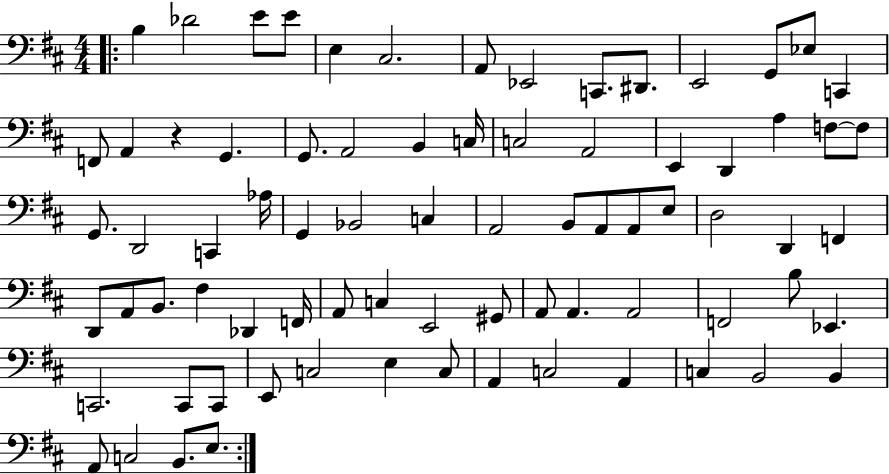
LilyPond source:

{
  \clef bass
  \numericTimeSignature
  \time 4/4
  \key d \major
  \repeat volta 2 { \bar ".|:" b4 des'2 e'8 e'8 | e4 cis2. | a,8 ees,2 c,8. dis,8. | e,2 g,8 ees8 c,4 | \break f,8 a,4 r4 g,4. | g,8. a,2 b,4 c16 | c2 a,2 | e,4 d,4 a4 f8~ f8 | \break g,8. d,2 c,4 aes16 | g,4 bes,2 c4 | a,2 b,8 a,8 a,8 e8 | d2 d,4 f,4 | \break d,8 a,8 b,8. fis4 des,4 f,16 | a,8 c4 e,2 gis,8 | a,8 a,4. a,2 | f,2 b8 ees,4. | \break c,2. c,8 c,8 | e,8 c2 e4 c8 | a,4 c2 a,4 | c4 b,2 b,4 | \break a,8 c2 b,8. e8. | }
}